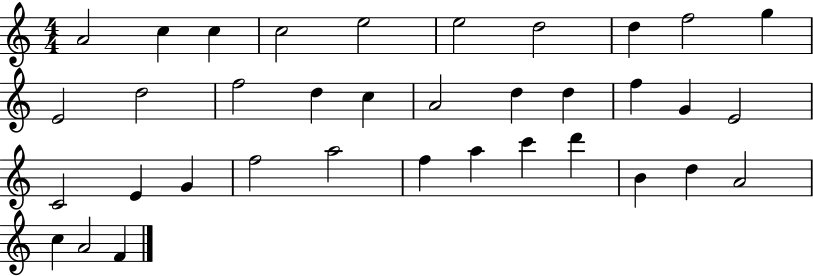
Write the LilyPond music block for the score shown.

{
  \clef treble
  \numericTimeSignature
  \time 4/4
  \key c \major
  a'2 c''4 c''4 | c''2 e''2 | e''2 d''2 | d''4 f''2 g''4 | \break e'2 d''2 | f''2 d''4 c''4 | a'2 d''4 d''4 | f''4 g'4 e'2 | \break c'2 e'4 g'4 | f''2 a''2 | f''4 a''4 c'''4 d'''4 | b'4 d''4 a'2 | \break c''4 a'2 f'4 | \bar "|."
}